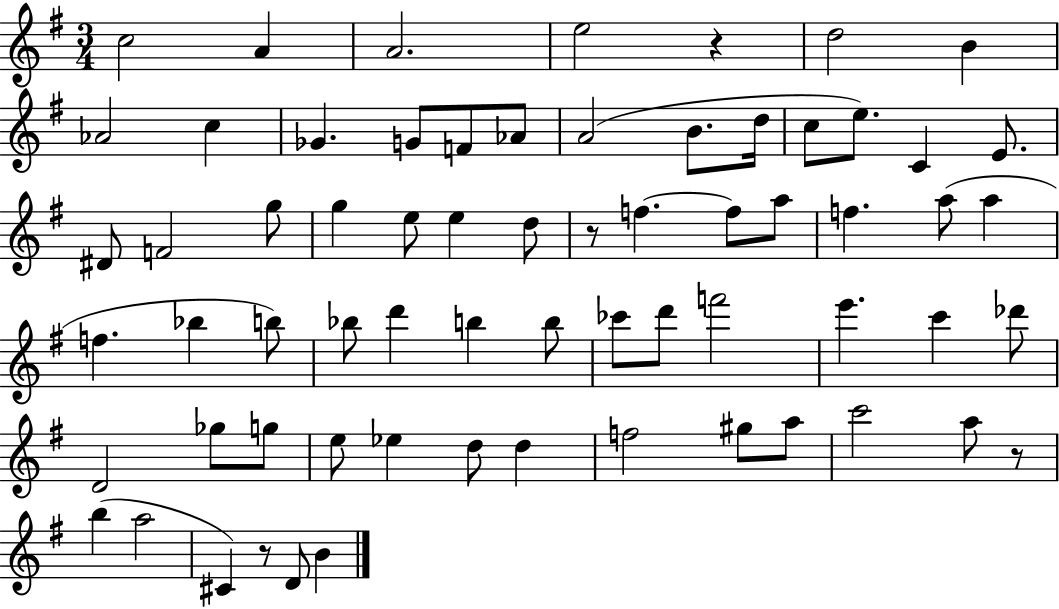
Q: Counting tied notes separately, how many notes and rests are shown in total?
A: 66